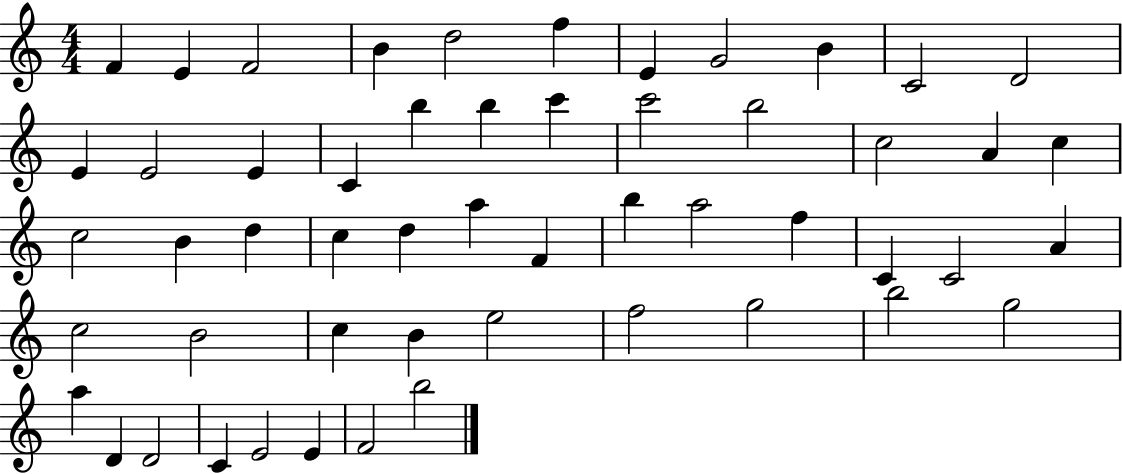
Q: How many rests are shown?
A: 0